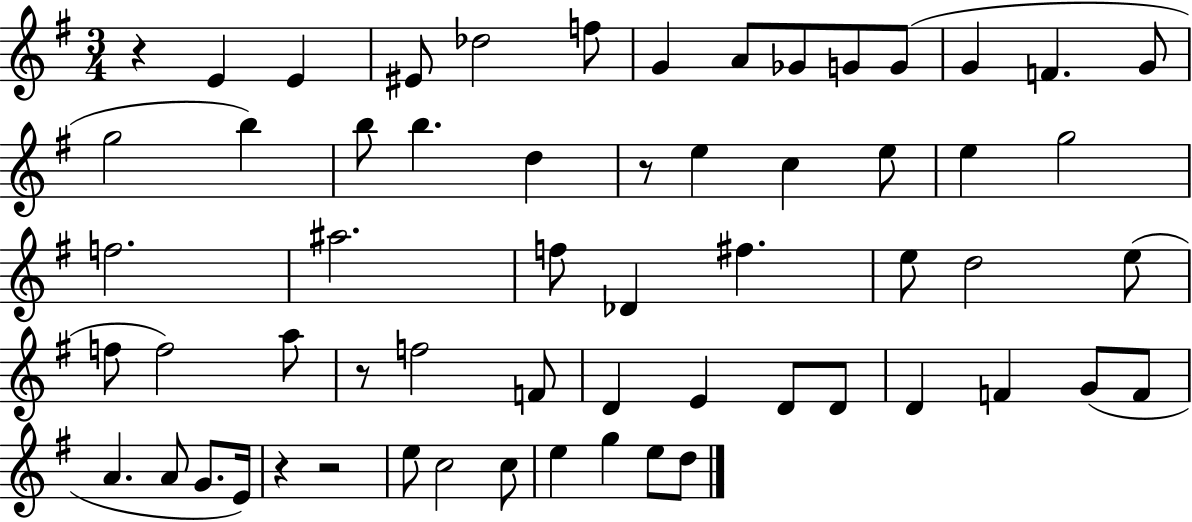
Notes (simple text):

R/q E4/q E4/q E#4/e Db5/h F5/e G4/q A4/e Gb4/e G4/e G4/e G4/q F4/q. G4/e G5/h B5/q B5/e B5/q. D5/q R/e E5/q C5/q E5/e E5/q G5/h F5/h. A#5/h. F5/e Db4/q F#5/q. E5/e D5/h E5/e F5/e F5/h A5/e R/e F5/h F4/e D4/q E4/q D4/e D4/e D4/q F4/q G4/e F4/e A4/q. A4/e G4/e. E4/s R/q R/h E5/e C5/h C5/e E5/q G5/q E5/e D5/e